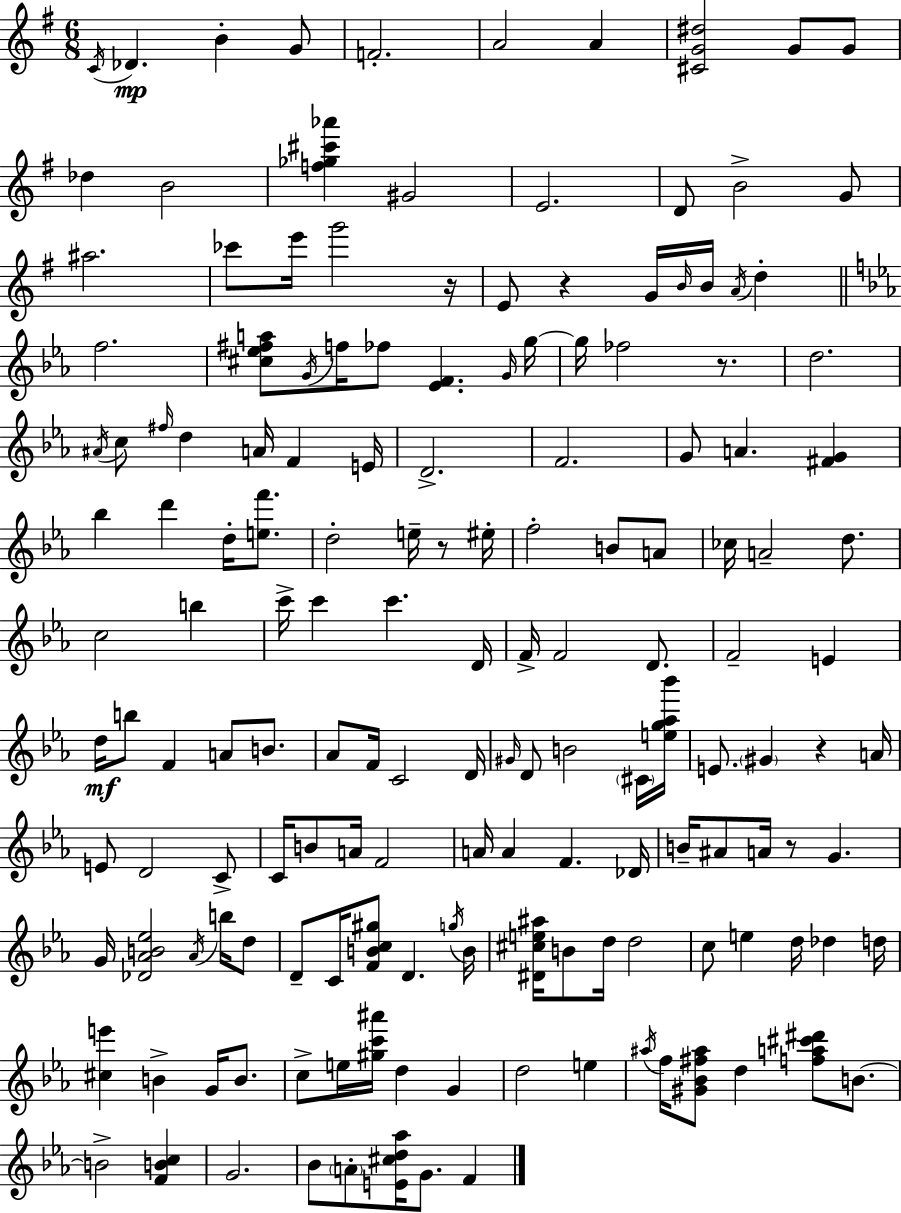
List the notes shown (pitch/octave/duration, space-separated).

{C4/s} Db4/q. B4/q G4/e F4/h. A4/h A4/q [C#4,G4,D#5]/h G4/e G4/e Db5/q B4/h [F5,Gb5,C#6,Ab6]/q G#4/h E4/h. D4/e B4/h G4/e A#5/h. Cb6/e E6/s G6/h R/s E4/e R/q G4/s {B4/s} B4/s {A4/s} D5/q F5/h. [C#5,Eb5,F#5,A5]/e {G4/s} F5/s Fb5/e [Eb4,F4]/q. {G4/s} G5/s G5/s Fb5/h R/e. D5/h. {A#4/s} C5/e {F#5/s} D5/q A4/s F4/q E4/s D4/h. F4/h. G4/e A4/q. [F#4,G4]/q Bb5/q D6/q D5/s [E5,F6]/e. D5/h E5/s R/e E#5/s F5/h B4/e A4/e Cb5/s A4/h D5/e. C5/h B5/q C6/s C6/q C6/q. D4/s F4/s F4/h D4/e. F4/h E4/q D5/s B5/e F4/q A4/e B4/e. Ab4/e F4/s C4/h D4/s {G#4/s} D4/e B4/h C#4/s [E5,G5,Ab5,Bb6]/s E4/e. G#4/q R/q A4/s E4/e D4/h C4/e C4/s B4/e A4/s F4/h A4/s A4/q F4/q. Db4/s B4/s A#4/e A4/s R/e G4/q. G4/s [Db4,Ab4,B4,Eb5]/h {Ab4/s} B5/s D5/e D4/e C4/s [F4,B4,C5,G#5]/e D4/q. {G5/s} B4/s [D#4,C#5,E5,A#5]/s B4/e D5/s D5/h C5/e E5/q D5/s Db5/q D5/s [C#5,E6]/q B4/q G4/s B4/e. C5/e E5/s [G#5,C6,A#6]/s D5/q G4/q D5/h E5/q {A#5/s} F5/s [G#4,Bb4,F#5,A#5]/e D5/q [F5,A5,C#6,D#6]/e B4/e. B4/h [F4,B4,C5]/q G4/h. Bb4/e A4/e [E4,C#5,D5,Ab5]/s G4/e. F4/q